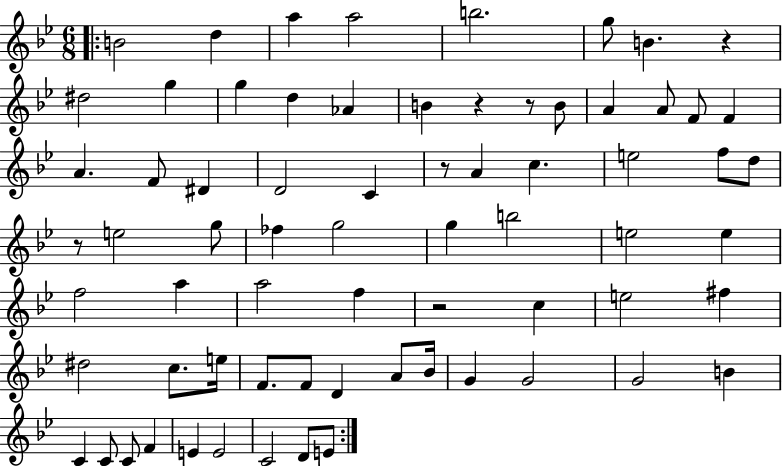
B4/h D5/q A5/q A5/h B5/h. G5/e B4/q. R/q D#5/h G5/q G5/q D5/q Ab4/q B4/q R/q R/e B4/e A4/q A4/e F4/e F4/q A4/q. F4/e D#4/q D4/h C4/q R/e A4/q C5/q. E5/h F5/e D5/e R/e E5/h G5/e Fb5/q G5/h G5/q B5/h E5/h E5/q F5/h A5/q A5/h F5/q R/h C5/q E5/h F#5/q D#5/h C5/e. E5/s F4/e. F4/e D4/q A4/e Bb4/s G4/q G4/h G4/h B4/q C4/q C4/e C4/e F4/q E4/q E4/h C4/h D4/e E4/e